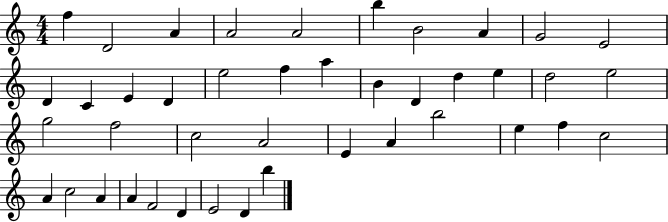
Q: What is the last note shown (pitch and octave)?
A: B5